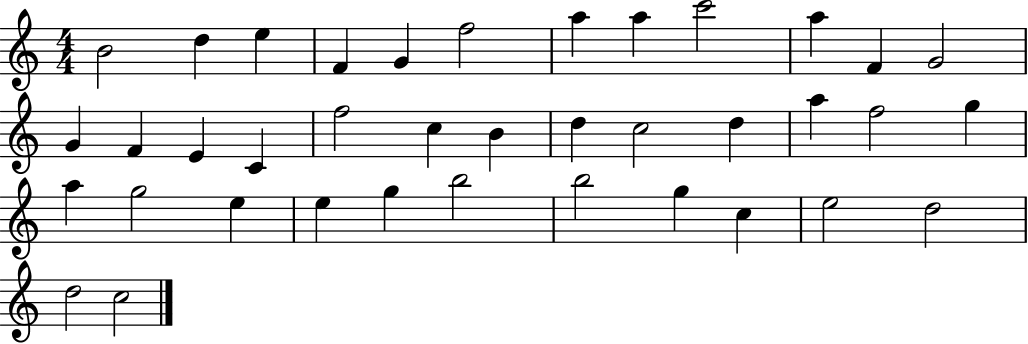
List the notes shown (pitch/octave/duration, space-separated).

B4/h D5/q E5/q F4/q G4/q F5/h A5/q A5/q C6/h A5/q F4/q G4/h G4/q F4/q E4/q C4/q F5/h C5/q B4/q D5/q C5/h D5/q A5/q F5/h G5/q A5/q G5/h E5/q E5/q G5/q B5/h B5/h G5/q C5/q E5/h D5/h D5/h C5/h